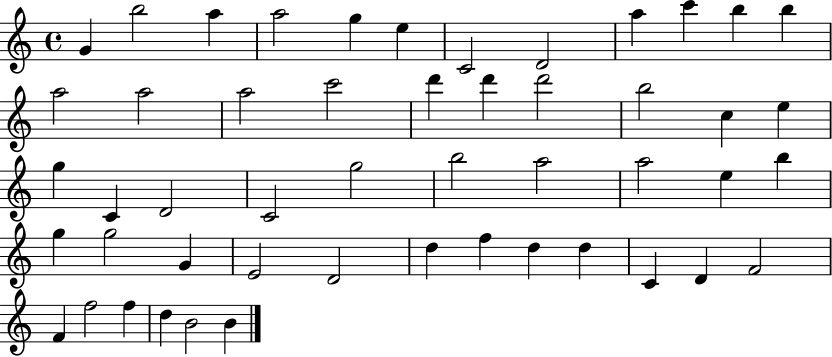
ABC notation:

X:1
T:
M:C
L:1/8
K:C
G2 b4 a2 | a4 g2 e2 | C4 D4 | a2 c'2 b2 b2 |
a4 a4 | a4 c'4 | d'2 d'2 d'4 | b4 c2 e2 |
g2 C2 D4 | C4 g4 | b4 a4 | a4 e2 b2 |
g2 g4 G2 | E4 D4 | d2 f2 d2 d2 | C2 D2 F4 |
F2 f4 f2 | d2 B4 B2 |]